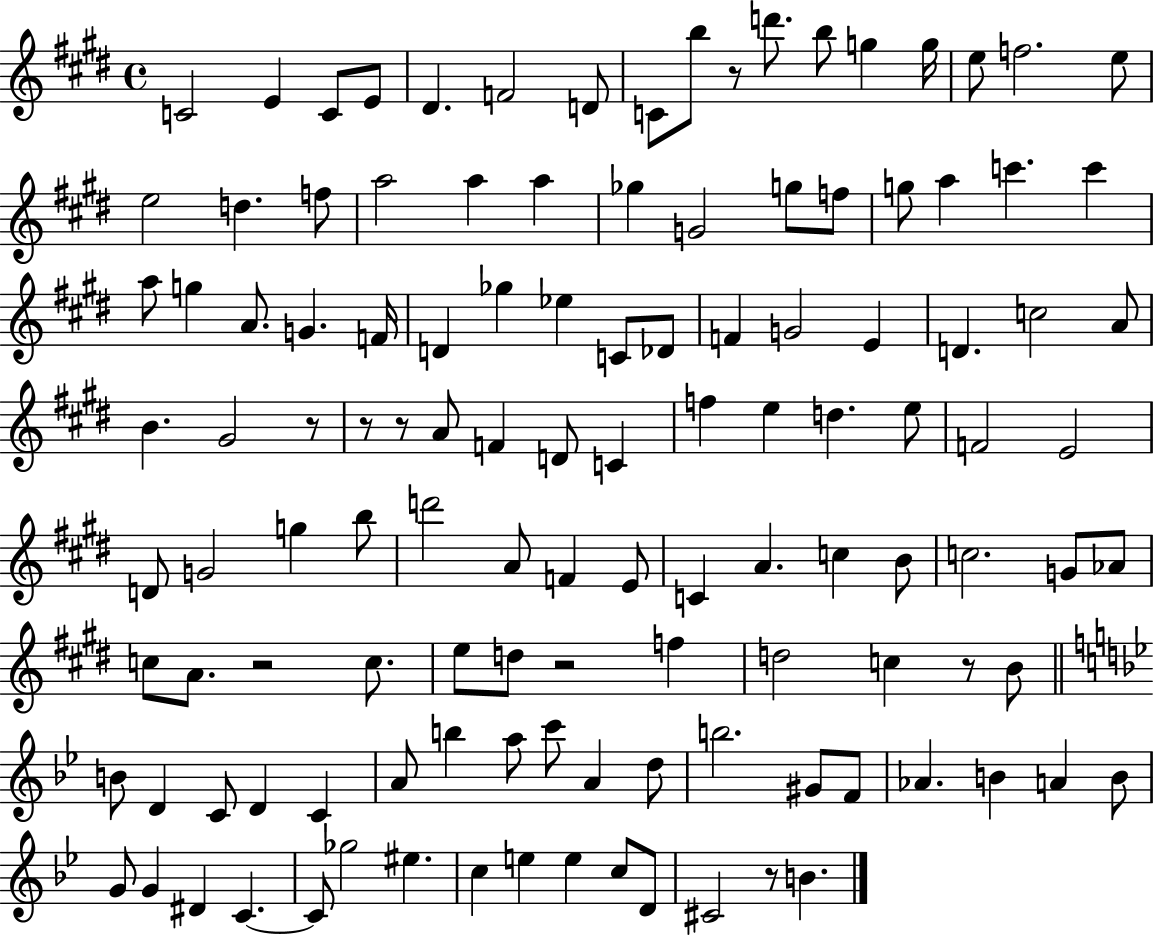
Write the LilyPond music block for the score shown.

{
  \clef treble
  \time 4/4
  \defaultTimeSignature
  \key e \major
  c'2 e'4 c'8 e'8 | dis'4. f'2 d'8 | c'8 b''8 r8 d'''8. b''8 g''4 g''16 | e''8 f''2. e''8 | \break e''2 d''4. f''8 | a''2 a''4 a''4 | ges''4 g'2 g''8 f''8 | g''8 a''4 c'''4. c'''4 | \break a''8 g''4 a'8. g'4. f'16 | d'4 ges''4 ees''4 c'8 des'8 | f'4 g'2 e'4 | d'4. c''2 a'8 | \break b'4. gis'2 r8 | r8 r8 a'8 f'4 d'8 c'4 | f''4 e''4 d''4. e''8 | f'2 e'2 | \break d'8 g'2 g''4 b''8 | d'''2 a'8 f'4 e'8 | c'4 a'4. c''4 b'8 | c''2. g'8 aes'8 | \break c''8 a'8. r2 c''8. | e''8 d''8 r2 f''4 | d''2 c''4 r8 b'8 | \bar "||" \break \key bes \major b'8 d'4 c'8 d'4 c'4 | a'8 b''4 a''8 c'''8 a'4 d''8 | b''2. gis'8 f'8 | aes'4. b'4 a'4 b'8 | \break g'8 g'4 dis'4 c'4.~ | c'8 ges''2 eis''4. | c''4 e''4 e''4 c''8 d'8 | cis'2 r8 b'4. | \break \bar "|."
}